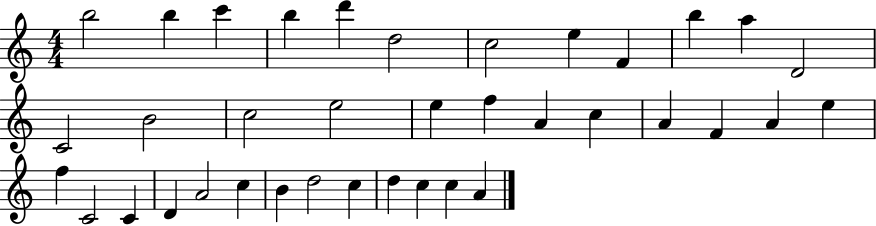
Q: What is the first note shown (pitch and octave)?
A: B5